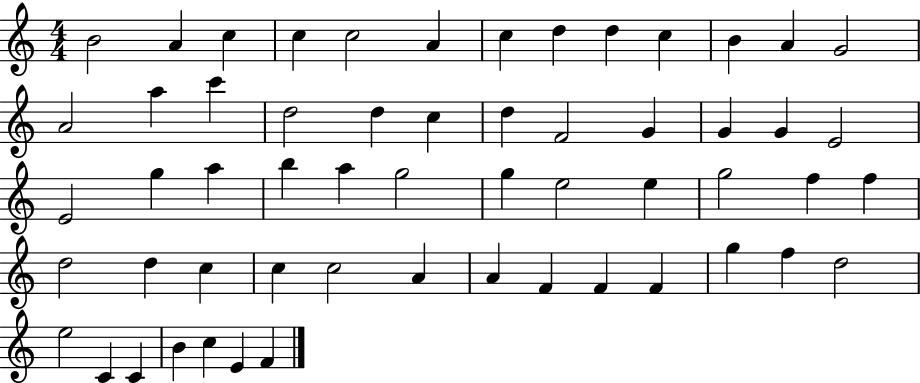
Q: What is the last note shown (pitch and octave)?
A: F4